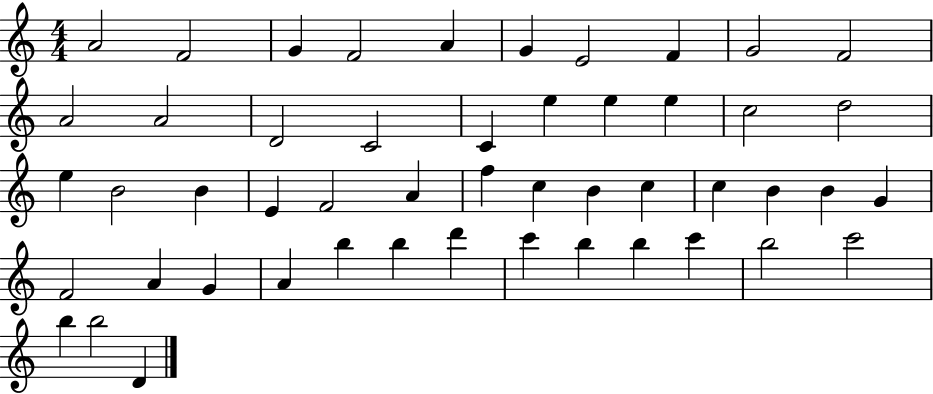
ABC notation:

X:1
T:
M:4/4
L:1/8
K:C
A4 F4 | G2 F4 A2 | G2 E4 F2 | G4 F4 |
A4 A4 | D4 C4 | C2 e2 e2 e2 | c4 d4 |
e2 B4 B2 | E2 F4 A2 | f2 c2 B2 c2 | c2 B2 B2 G2 |
F4 A2 G2 | A2 b2 b2 d'2 | c'2 b2 b2 c'2 | b4 c'4 |
b2 b4 D2 |]